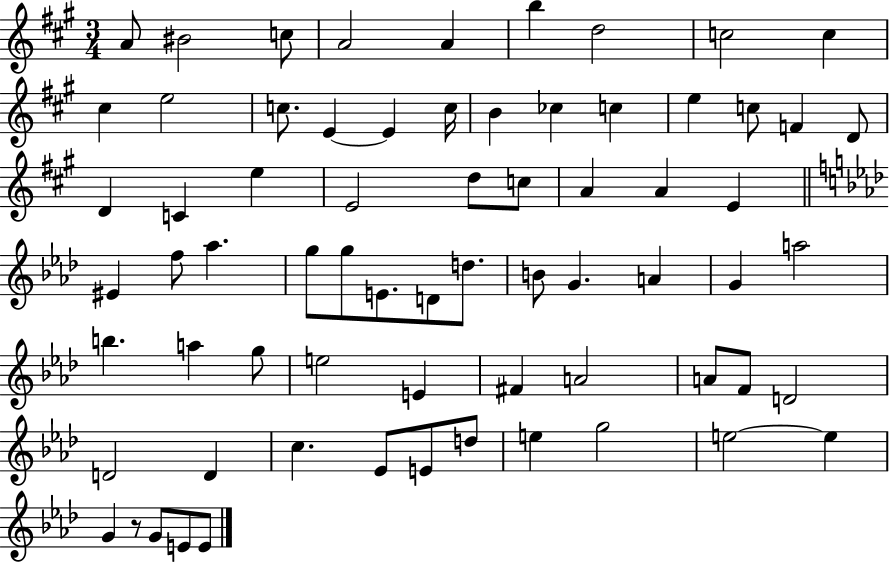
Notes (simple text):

A4/e B#4/h C5/e A4/h A4/q B5/q D5/h C5/h C5/q C#5/q E5/h C5/e. E4/q E4/q C5/s B4/q Cb5/q C5/q E5/q C5/e F4/q D4/e D4/q C4/q E5/q E4/h D5/e C5/e A4/q A4/q E4/q E#4/q F5/e Ab5/q. G5/e G5/e E4/e. D4/e D5/e. B4/e G4/q. A4/q G4/q A5/h B5/q. A5/q G5/e E5/h E4/q F#4/q A4/h A4/e F4/e D4/h D4/h D4/q C5/q. Eb4/e E4/e D5/e E5/q G5/h E5/h E5/q G4/q R/e G4/e E4/e E4/e